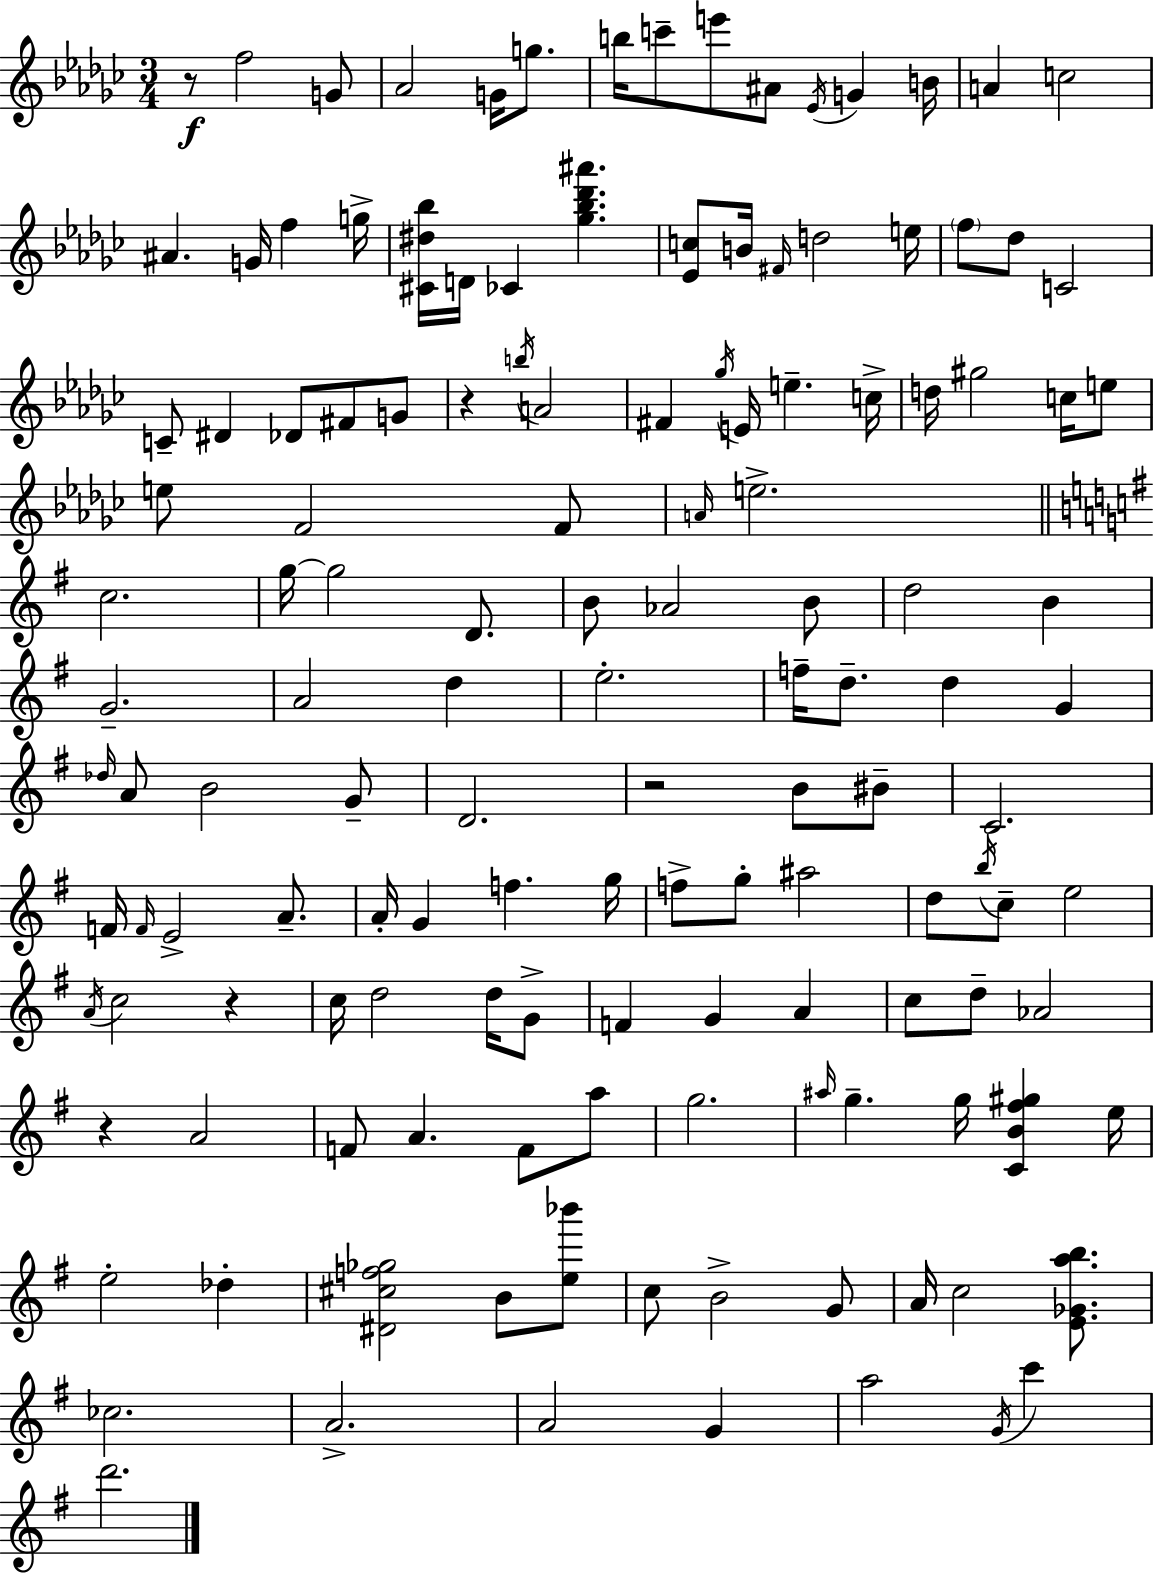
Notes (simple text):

R/e F5/h G4/e Ab4/h G4/s G5/e. B5/s C6/e E6/e A#4/e {Eb4/s} G4/q B4/s A4/q C5/h A#4/q. G4/s F5/q G5/s [C#4,D#5,Bb5]/s D4/s Cb4/q [Gb5,Bb5,Db6,A#6]/q. [Eb4,C5]/e B4/s {F#4/s} D5/h E5/s F5/e Db5/e C4/h C4/e D#4/q Db4/e F#4/e G4/e R/q {B5/s} A4/h F#4/q {Gb5/s} E4/s E5/q. C5/s D5/s G#5/h C5/s E5/e E5/e F4/h F4/e {A4/s} E5/h. C5/h. G5/s G5/h D4/e. B4/e Ab4/h B4/e D5/h B4/q G4/h. A4/h D5/q E5/h. F5/s D5/e. D5/q G4/q {Db5/s} A4/e B4/h G4/e D4/h. R/h B4/e B#4/e C4/h. F4/s {F4/s} E4/h A4/e. A4/s G4/q F5/q. G5/s F5/e G5/e A#5/h D5/e {B5/s} C5/e E5/h {A4/s} C5/h R/q C5/s D5/h D5/s G4/e F4/q G4/q A4/q C5/e D5/e Ab4/h R/q A4/h F4/e A4/q. F4/e A5/e G5/h. {A#5/s} G5/q. G5/s [C4,B4,F#5,G#5]/q E5/s E5/h Db5/q [D#4,C#5,F5,Gb5]/h B4/e [E5,Bb6]/e C5/e B4/h G4/e A4/s C5/h [E4,Gb4,A5,B5]/e. Cb5/h. A4/h. A4/h G4/q A5/h {G4/s} C6/q D6/h.